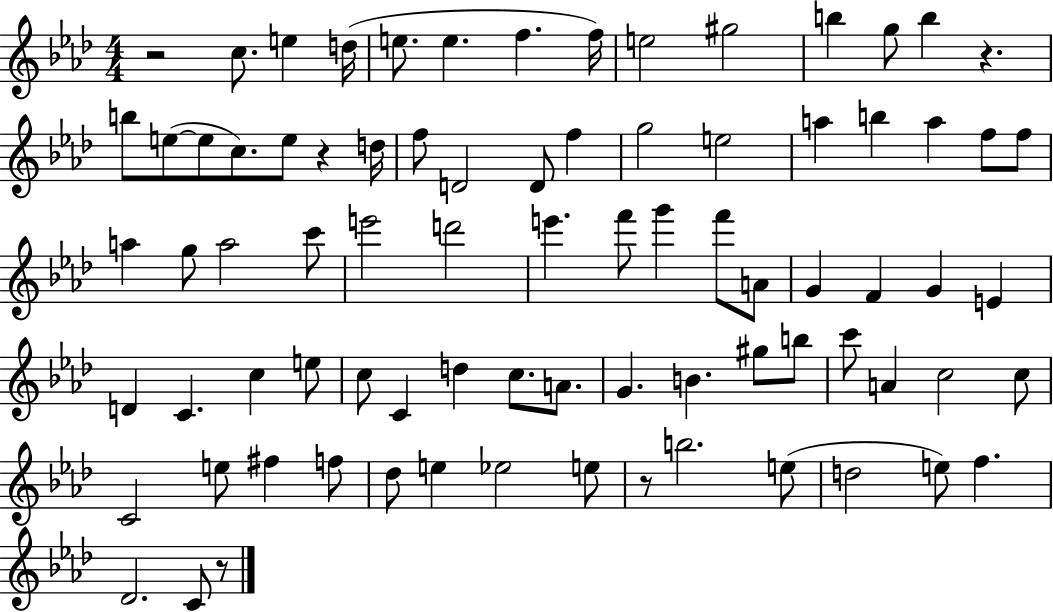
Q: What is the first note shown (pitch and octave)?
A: C5